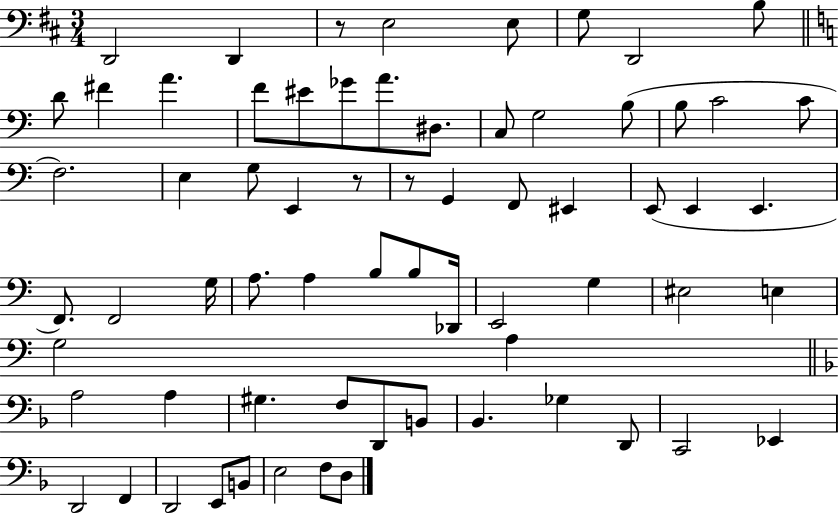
{
  \clef bass
  \numericTimeSignature
  \time 3/4
  \key d \major
  d,2 d,4 | r8 e2 e8 | g8 d,2 b8 | \bar "||" \break \key c \major d'8 fis'4 a'4. | f'8 eis'8 ges'8 a'8. dis8. | c8 g2 b8( | b8 c'2 c'8 | \break f2.) | e4 g8 e,4 r8 | r8 g,4 f,8 eis,4 | e,8( e,4 e,4. | \break f,8.) f,2 g16 | a8. a4 b8 b8 des,16 | e,2 g4 | eis2 e4 | \break g2 a4 | \bar "||" \break \key f \major a2 a4 | gis4. f8 d,8 b,8 | bes,4. ges4 d,8 | c,2 ees,4 | \break d,2 f,4 | d,2 e,8 b,8 | e2 f8 d8 | \bar "|."
}